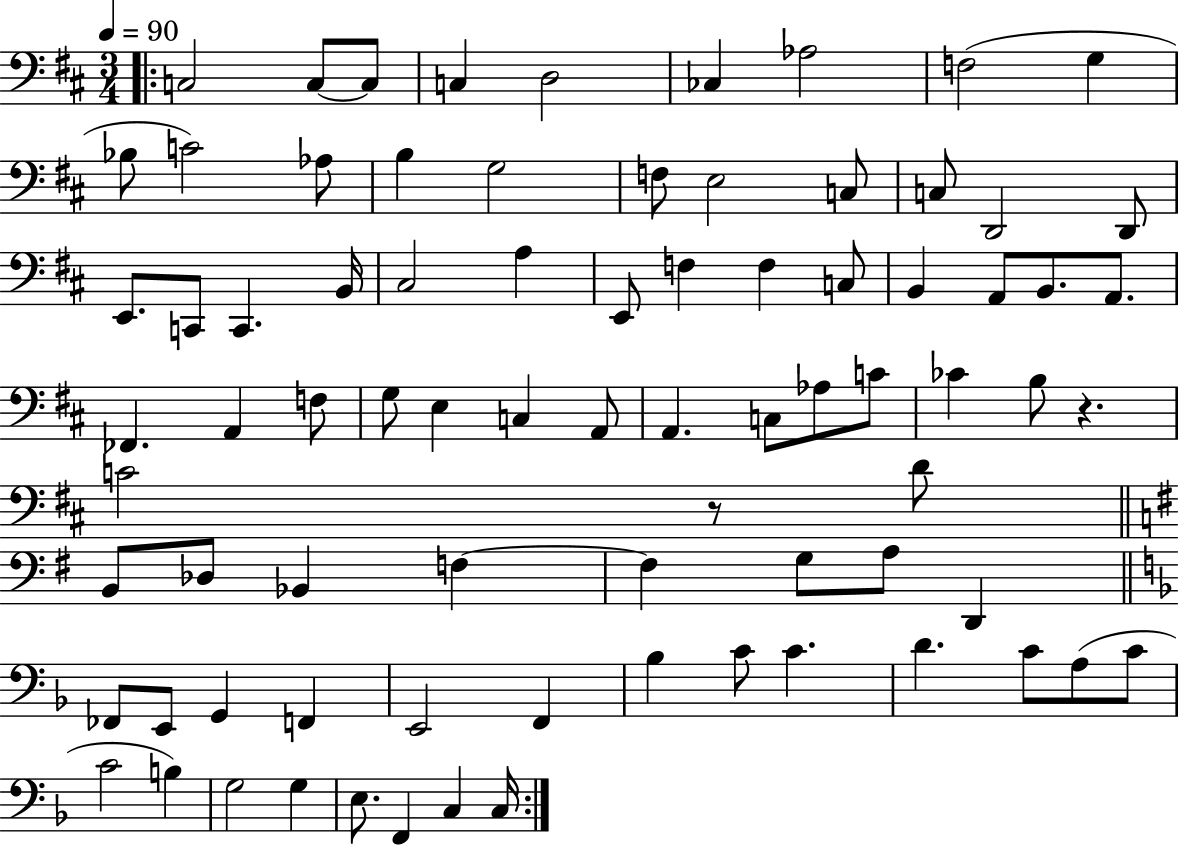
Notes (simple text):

C3/h C3/e C3/e C3/q D3/h Cb3/q Ab3/h F3/h G3/q Bb3/e C4/h Ab3/e B3/q G3/h F3/e E3/h C3/e C3/e D2/h D2/e E2/e. C2/e C2/q. B2/s C#3/h A3/q E2/e F3/q F3/q C3/e B2/q A2/e B2/e. A2/e. Fb2/q. A2/q F3/e G3/e E3/q C3/q A2/e A2/q. C3/e Ab3/e C4/e Cb4/q B3/e R/q. C4/h R/e D4/e B2/e Db3/e Bb2/q F3/q F3/q G3/e A3/e D2/q Fb2/e E2/e G2/q F2/q E2/h F2/q Bb3/q C4/e C4/q. D4/q. C4/e A3/e C4/e C4/h B3/q G3/h G3/q E3/e. F2/q C3/q C3/s